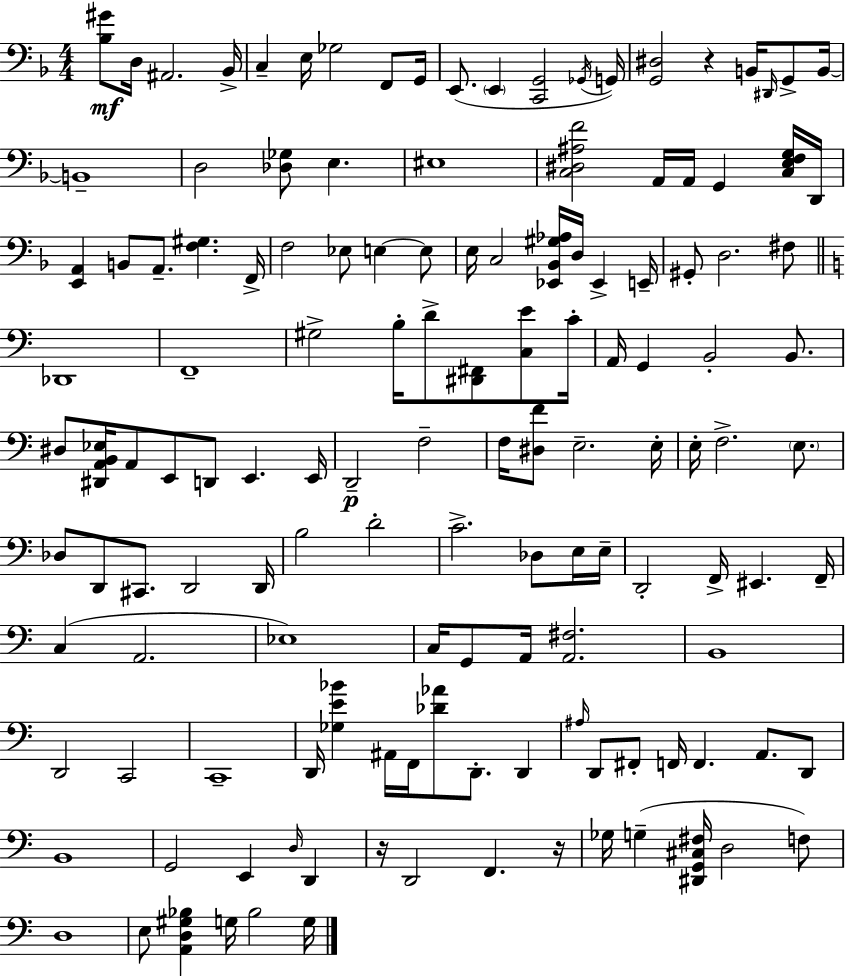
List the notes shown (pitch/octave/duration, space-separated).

[Bb3,G#4]/e D3/s A#2/h. Bb2/s C3/q E3/s Gb3/h F2/e G2/s E2/e. E2/q [C2,G2]/h {Gb2/s} G2/s [G2,D#3]/h R/q B2/s {D#2/s} G2/e B2/s B2/w D3/h [Db3,Gb3]/e E3/q. E#3/w [C3,D#3,A#3,F4]/h A2/s A2/s G2/q [C3,E3,F3,G3]/s D2/s [E2,A2]/q B2/e A2/e. [F3,G#3]/q. F2/s F3/h Eb3/e E3/q E3/e E3/s C3/h [Eb2,Bb2,G#3,Ab3]/s D3/s Eb2/q E2/s G#2/e D3/h. F#3/e Db2/w F2/w G#3/h B3/s D4/e [D#2,F#2]/e [C3,E4]/e C4/s A2/s G2/q B2/h B2/e. D#3/e [D#2,A2,B2,Eb3]/s A2/e E2/e D2/e E2/q. E2/s D2/h F3/h F3/s [D#3,F4]/e E3/h. E3/s E3/s F3/h. E3/e. Db3/e D2/e C#2/e. D2/h D2/s B3/h D4/h C4/h. Db3/e E3/s E3/s D2/h F2/s E#2/q. F2/s C3/q A2/h. Eb3/w C3/s G2/e A2/s [A2,F#3]/h. B2/w D2/h C2/h C2/w D2/s [Gb3,E4,Bb4]/q A#2/s F2/s [Db4,Ab4]/e D2/e. D2/q {A#3/s} D2/e F#2/e F2/s F2/q. A2/e. D2/e B2/w G2/h E2/q {D3/s} D2/q R/s D2/h F2/q. R/s Gb3/s G3/q [D#2,G2,C#3,F#3]/s D3/h F3/e D3/w E3/e [A2,D3,G#3,Bb3]/q G3/s Bb3/h G3/s